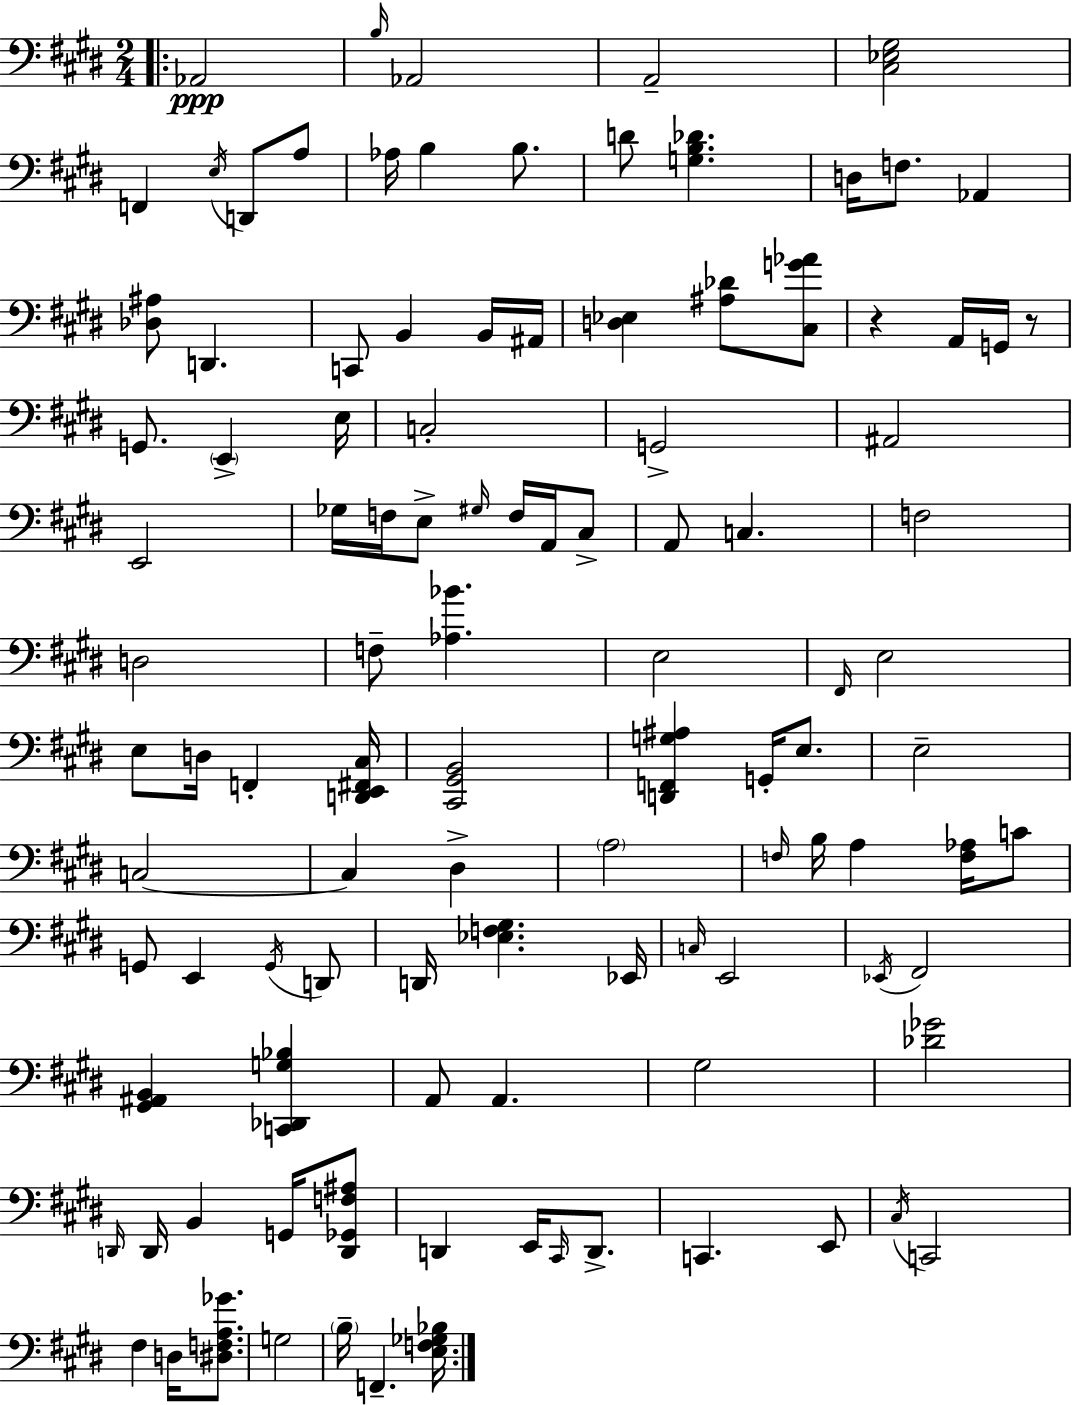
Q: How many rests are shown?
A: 2